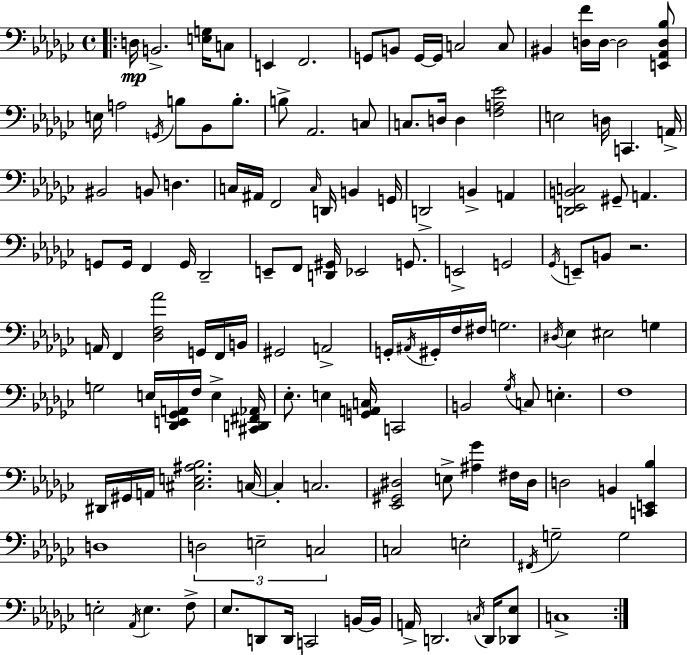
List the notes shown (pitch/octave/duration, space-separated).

D3/s B2/h. [E3,G3]/s C3/e E2/q F2/h. G2/e B2/e G2/s G2/s C3/h C3/e B#2/q [D3,F4]/s D3/s D3/h [E2,Ab2,D3,Bb3]/e E3/s A3/h {G2/s} B3/e Bb2/e B3/e. B3/e Ab2/h. C3/e C3/e. D3/s D3/q [F3,A3,Eb4]/h E3/h D3/s C2/q. A2/s B#2/h B2/e D3/q. C3/s A#2/s F2/h {C3/s} D2/s B2/q G2/s D2/h B2/q A2/q [D2,Eb2,B2,C3]/h G#2/e A2/q. G2/e G2/s F2/q G2/s Db2/h E2/e F2/e [D2,G#2]/s Eb2/h G2/e. E2/h G2/h {Gb2/s} E2/e B2/e R/h. A2/s F2/q [Db3,F3,Ab4]/h G2/s F2/s B2/s G#2/h A2/h G2/s {A#2/s} G#2/s F3/s F#3/s G3/h. {D#3/s} Eb3/q E#3/h G3/q G3/h E3/s [Db2,E2,Gb2,A2]/s F3/s E3/q [C#2,D2,F#2,Ab2]/s Eb3/e. E3/q [G2,A2,C3]/s C2/h B2/h {Gb3/s} C3/e E3/q. F3/w D#2/s G#2/s A2/s [C#3,E3,A#3,Bb3]/h. C3/s C3/q C3/h. [Eb2,G#2,D#3]/h E3/e [A#3,Gb4]/q F#3/s D#3/s D3/h B2/q [C2,E2,Bb3]/q D3/w 3(D3/h E3/h C3/h) C3/h E3/h {F#2/s} G3/h G3/h E3/h {Ab2/s} E3/q. F3/e Eb3/e. D2/e D2/s C2/h B2/s B2/s A2/s D2/h. {C3/s} D2/s [Db2,Eb3]/e C3/w